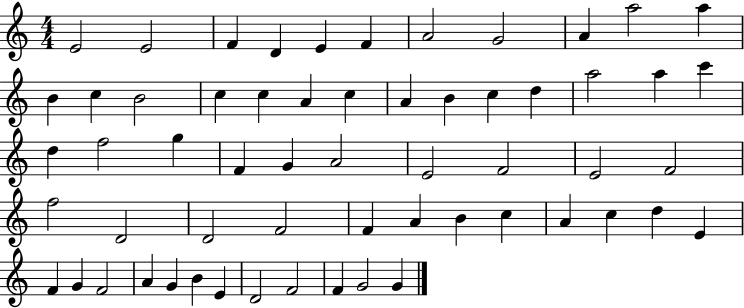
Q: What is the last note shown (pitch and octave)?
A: G4